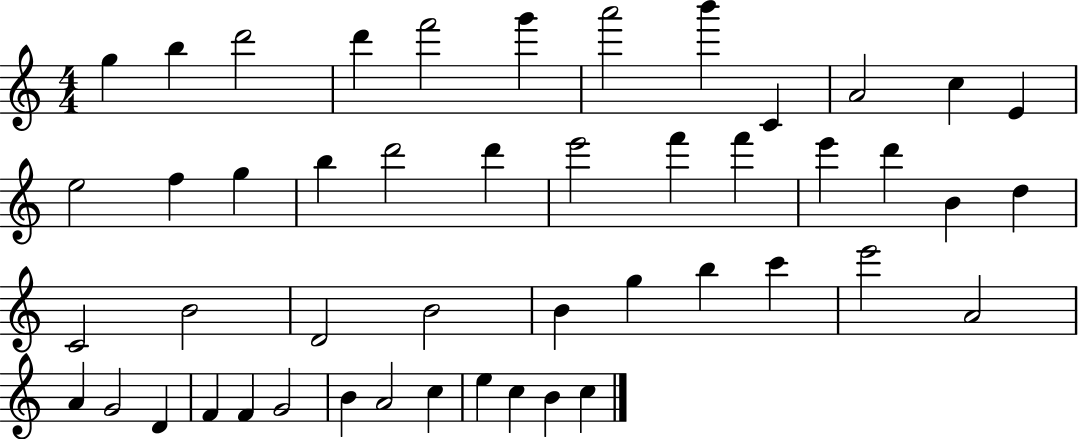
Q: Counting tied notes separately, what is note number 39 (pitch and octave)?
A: F4